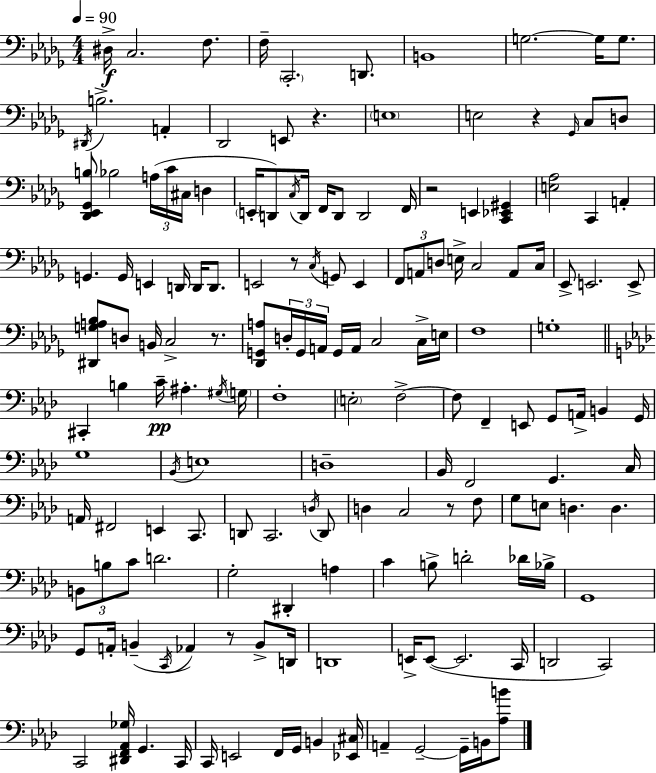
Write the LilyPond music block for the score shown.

{
  \clef bass
  \numericTimeSignature
  \time 4/4
  \key bes \minor
  \tempo 4 = 90
  dis16->\f c2. f8. | f16-- \parenthesize c,2.-. d,8. | b,1 | g2.~ g16 g8. | \break \acciaccatura { dis,16 } b2.-> a,4-. | des,2 e,8 r4. | \parenthesize e1 | e2 r4 \grace { ges,16 } c8 d8 | \break <des, ees, ges, b>8 bes2 \tuplet 3/2 { a16( c'16 cis16 } d4 | \parenthesize e,16-. d,8) \acciaccatura { c16 } d,16 f,16 d,8 d,2 f,16 | r2 e,4 <c, ees, gis,>4 | <e aes>2 c,4 a,4-. | \break g,4. g,16 e,4 d,16 d,16 d,8. | e,2 r8 \acciaccatura { c16 } g,8 e,4 | \tuplet 3/2 { f,8 a,8 d8 } e16-> c2 a,8 c16 | ees,8-> e,2. e,8-> | \break <dis, g a bes>8 d8 b,16 c2-> r8. | <des, g, a>8 \tuplet 3/2 { d16-. g,16 a,16 } g,16 a,16 c2 c16-> e16 | f1 | g1-. | \break \bar "||" \break \key aes \major cis,4-. b4 c'16--\pp ais4.-. \acciaccatura { gis16 } \parenthesize g16 | f1-. | \parenthesize e2-. f2->~ | f8 f,4-- e,8 g,8 a,16-> b,4 g,16 | \break g1 | \acciaccatura { bes,16 } e1 | d1-- | bes,16 f,2 g,4. c16 | \break a,16 fis,2 e,4 c,8. | d,8 c,2. \acciaccatura { d16 } d,8 | d4 c2 r8 f8 | g8 e8 d4. d4. | \break \tuplet 3/2 { b,8 b8 c'8 } d'2. | g2-. dis,4-. a4 | c'4 b8-> d'2-. des'16 bes16-> | g,1 | \break g,8 a,16-. b,4--( \acciaccatura { c,16 } aes,4) r8 b,8-> d,16 | d,1 | e,16-> e,8~( e,2. c,16 | d,2 c,2) | \break c,2 <dis, f, aes, ges>16 g,4. c,16 | c,16 e,2 f,16 g,16 b,4 <ees, cis>16 | a,4-- g,2--~ g,16-- b,16 <aes b'>8 | \bar "|."
}